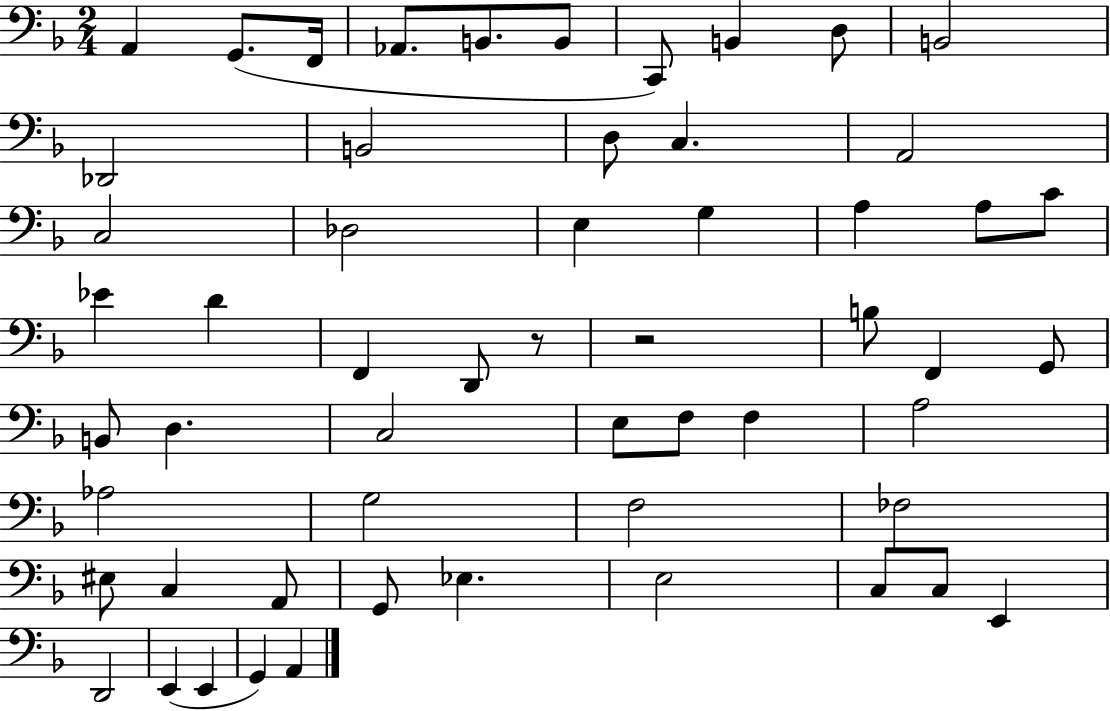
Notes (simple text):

A2/q G2/e. F2/s Ab2/e. B2/e. B2/e C2/e B2/q D3/e B2/h Db2/h B2/h D3/e C3/q. A2/h C3/h Db3/h E3/q G3/q A3/q A3/e C4/e Eb4/q D4/q F2/q D2/e R/e R/h B3/e F2/q G2/e B2/e D3/q. C3/h E3/e F3/e F3/q A3/h Ab3/h G3/h F3/h Fb3/h E#3/e C3/q A2/e G2/e Eb3/q. E3/h C3/e C3/e E2/q D2/h E2/q E2/q G2/q A2/q